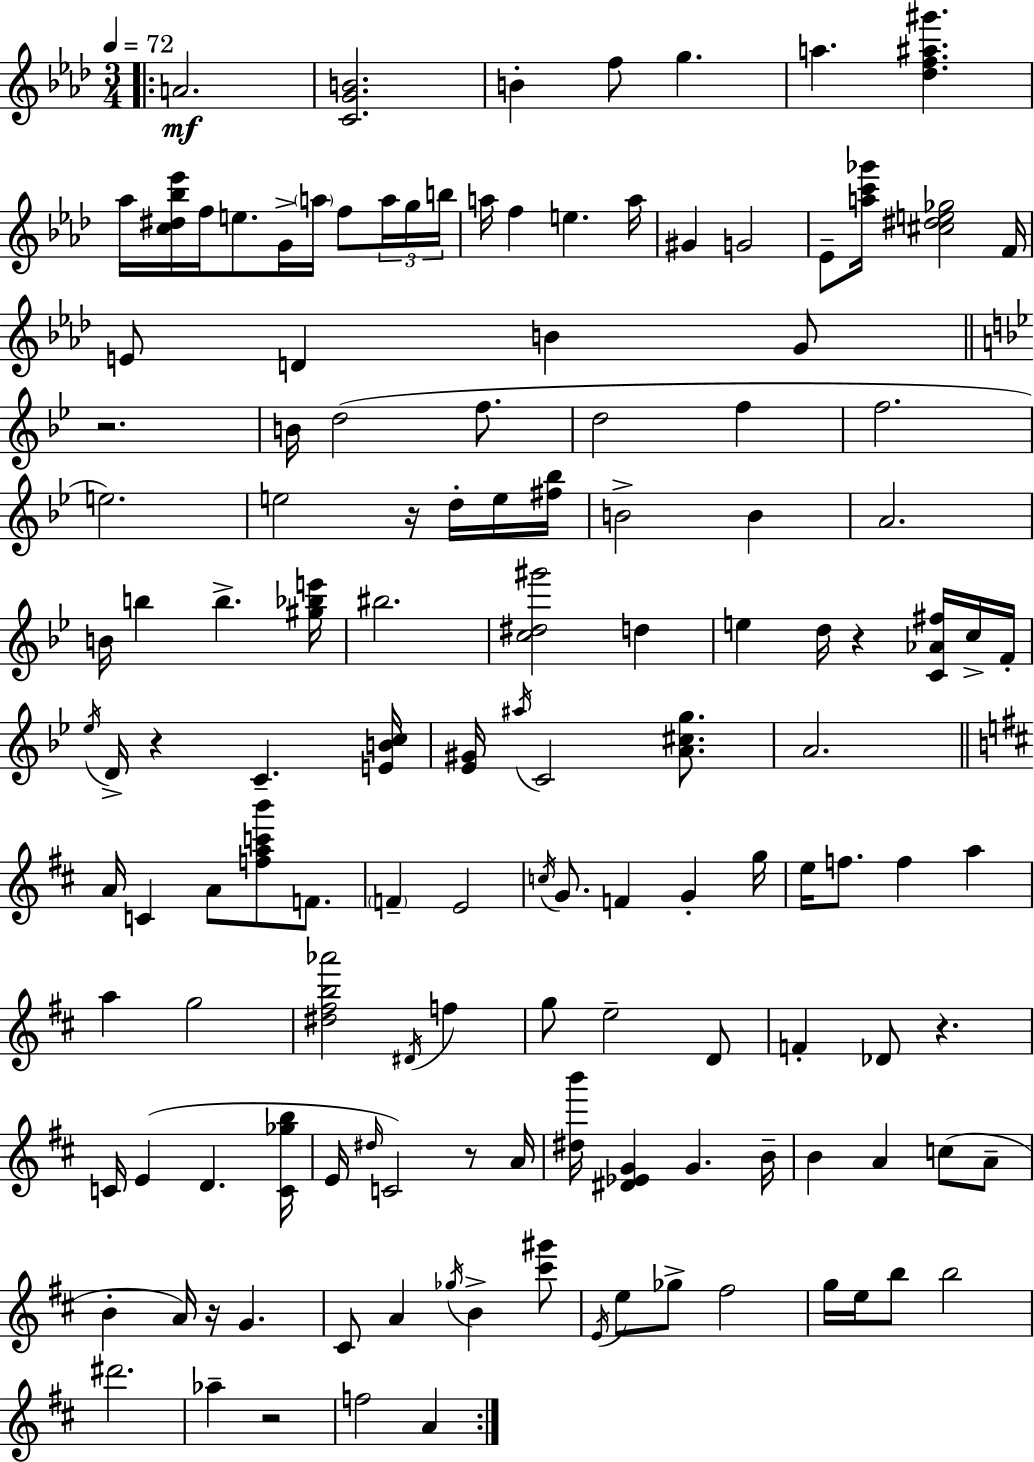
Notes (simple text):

A4/h. [C4,G4,B4]/h. B4/q F5/e G5/q. A5/q. [Db5,F5,A#5,G#6]/q. Ab5/s [C5,D#5,Bb5,Eb6]/s F5/s E5/e. G4/s A5/s F5/e 3(A5/s G5/s B5/s) A5/s F5/q E5/q. A5/s G#4/q G4/h Eb4/e [A5,C6,Gb6]/s [C#5,D#5,E5,Gb5]/h F4/s E4/e D4/q B4/q G4/e R/h. B4/s D5/h F5/e. D5/h F5/q F5/h. E5/h. E5/h R/s D5/s E5/s [F#5,Bb5]/s B4/h B4/q A4/h. B4/s B5/q B5/q. [G#5,Bb5,E6]/s B#5/h. [C5,D#5,G#6]/h D5/q E5/q D5/s R/q [C4,Ab4,F#5]/s C5/s F4/s {Eb5/s} D4/s R/q C4/q. [E4,B4,C5]/s [Eb4,G#4]/s {A#5/s} C4/h [A4,C#5,G5]/e. A4/h. A4/s C4/q A4/e [F5,A5,C6,B6]/e F4/e. F4/q E4/h {C5/s} G4/e. F4/q G4/q G5/s E5/s F5/e. F5/q A5/q A5/q G5/h [D#5,F#5,B5,Ab6]/h {D#4/s} F5/q G5/e E5/h D4/e F4/q Db4/e R/q. C4/s E4/q D4/q. [C4,Gb5,B5]/s E4/s {D#5/s} C4/h R/e A4/s [D#5,B6]/s [D#4,Eb4,G4]/q G4/q. B4/s B4/q A4/q C5/e A4/e B4/q A4/s R/s G4/q. C#4/e A4/q {Gb5/s} B4/q [C#6,G#6]/e {E4/s} E5/e Gb5/e F#5/h G5/s E5/s B5/e B5/h D#6/h. Ab5/q R/h F5/h A4/q